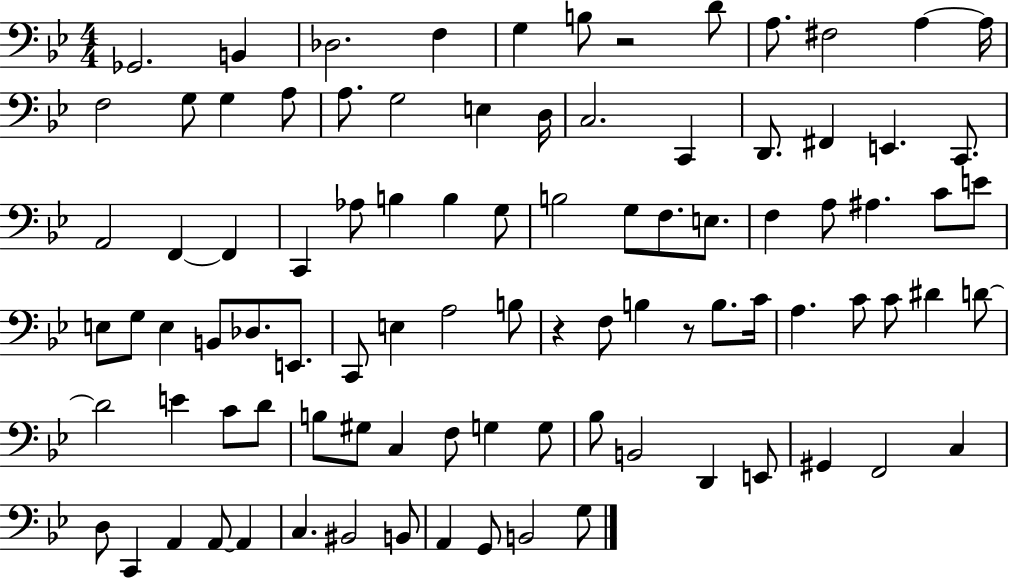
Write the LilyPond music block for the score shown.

{
  \clef bass
  \numericTimeSignature
  \time 4/4
  \key bes \major
  ges,2. b,4 | des2. f4 | g4 b8 r2 d'8 | a8. fis2 a4~ a16 | \break f2 g8 g4 a8 | a8. g2 e4 d16 | c2. c,4 | d,8. fis,4 e,4. c,8. | \break a,2 f,4~ f,4 | c,4 aes8 b4 b4 g8 | b2 g8 f8. e8. | f4 a8 ais4. c'8 e'8 | \break e8 g8 e4 b,8 des8. e,8. | c,8 e4 a2 b8 | r4 f8 b4 r8 b8. c'16 | a4. c'8 c'8 dis'4 d'8~ | \break d'2 e'4 c'8 d'8 | b8 gis8 c4 f8 g4 g8 | bes8 b,2 d,4 e,8 | gis,4 f,2 c4 | \break d8 c,4 a,4 a,8~ a,4 | c4. bis,2 b,8 | a,4 g,8 b,2 g8 | \bar "|."
}